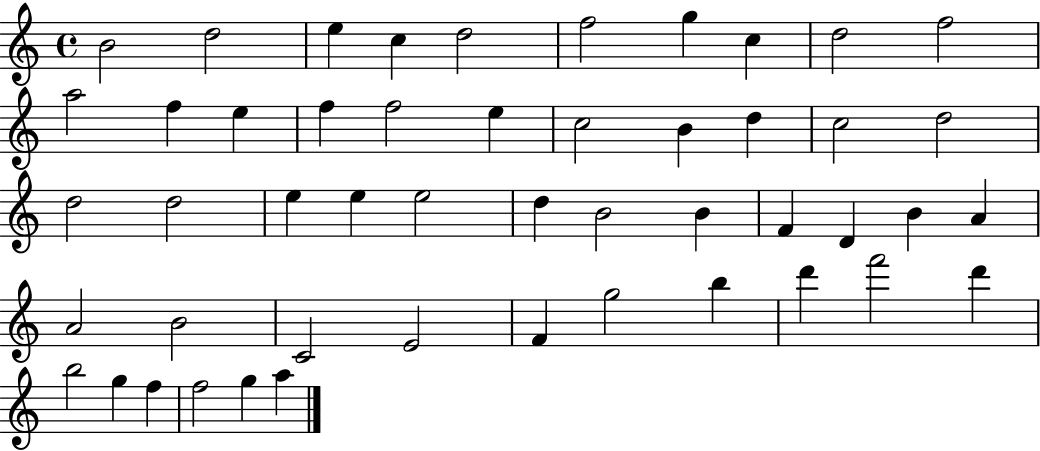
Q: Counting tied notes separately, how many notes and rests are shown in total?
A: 49